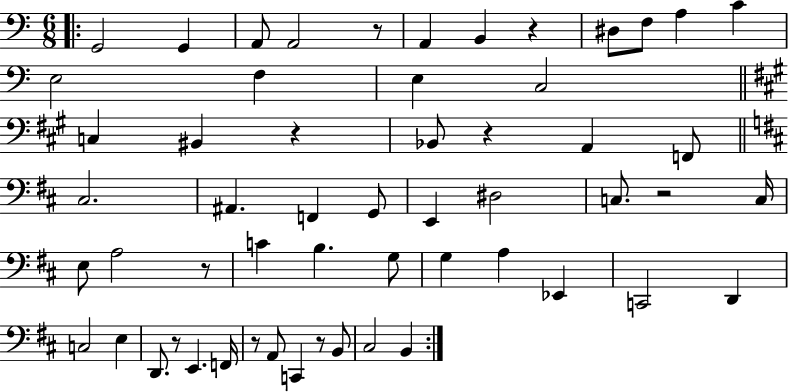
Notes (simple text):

G2/h G2/q A2/e A2/h R/e A2/q B2/q R/q D#3/e F3/e A3/q C4/q E3/h F3/q E3/q C3/h C3/q B#2/q R/q Bb2/e R/q A2/q F2/e C#3/h. A#2/q. F2/q G2/e E2/q D#3/h C3/e. R/h C3/s E3/e A3/h R/e C4/q B3/q. G3/e G3/q A3/q Eb2/q C2/h D2/q C3/h E3/q D2/e. R/e E2/q. F2/s R/e A2/e C2/q R/e B2/e C#3/h B2/q